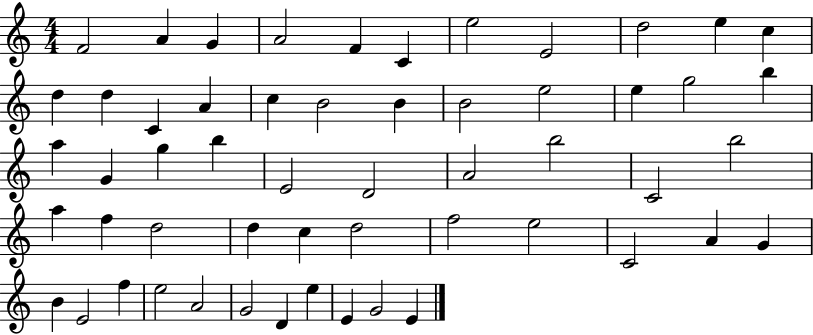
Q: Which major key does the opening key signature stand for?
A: C major